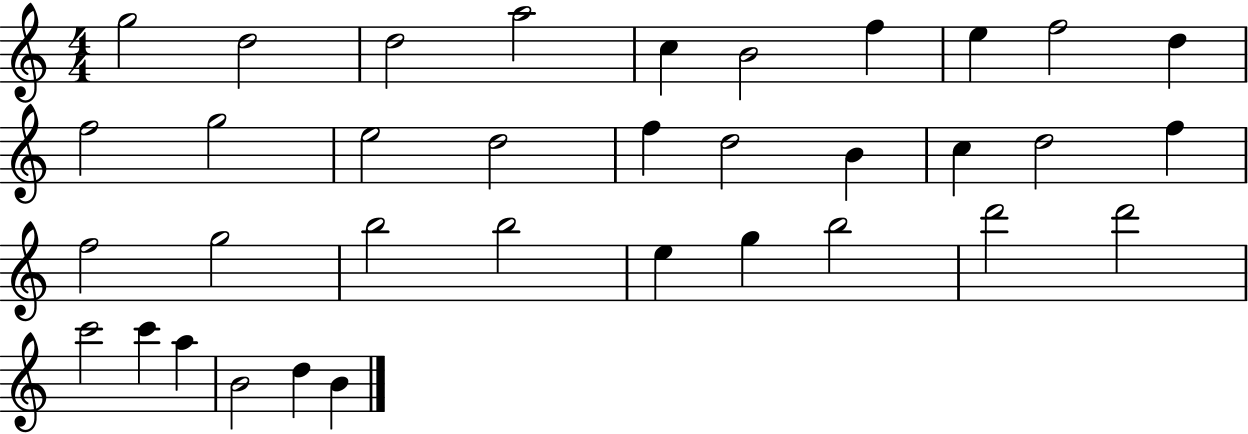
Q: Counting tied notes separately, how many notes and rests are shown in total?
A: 35